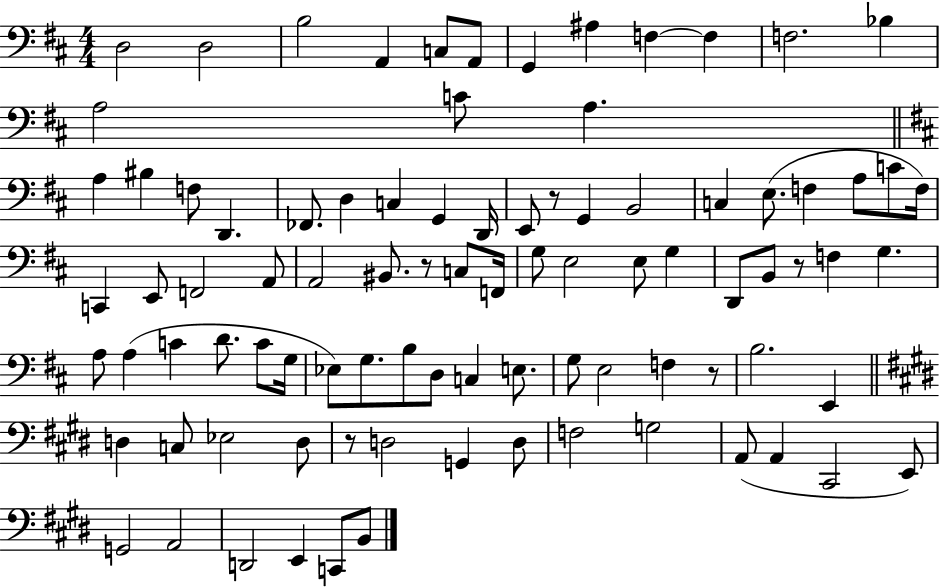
X:1
T:
M:4/4
L:1/8
K:D clef=bass
D,4 D,4 | B,4 A,,2 =C, A,, | G,,2 ^A,2 =F,2- =F,2 | =F,6 _B,2 |
A,4 =C A,3 ||
K:D clef=bass
A,2 ^B,2 =F, D,,3 | _F,,3/2 D,2 =C,2 G,,2 D,,/2 | E,, z G,,2 B,,4 | =C,2 (E,3/2 =F,2 A, =C =F,/2) |
=C,,2 E,, =F,,4 A,, | A,,4 ^B,,3/2 z =C, =F,,/2 | G, E,4 E, G,2 | D,, B,, z =F,2 G,3 |
A, (A,2 =C2 D3/2 =C G,/2 | _E,) G,3/2 B, D, =C,2 =E,3/2 | G, E,4 =F,2 z | B,6 E,,2 ||
K:E clef=bass
=D,2 =C, _E,4 =D, | z =D,4 =G,,2 =D, | =F,4 =G,4 | (A,, A,,2 C,,4 E,,) |
=G,,4 A,,4 | =D,,4 E,,2 =C,, B,, |]